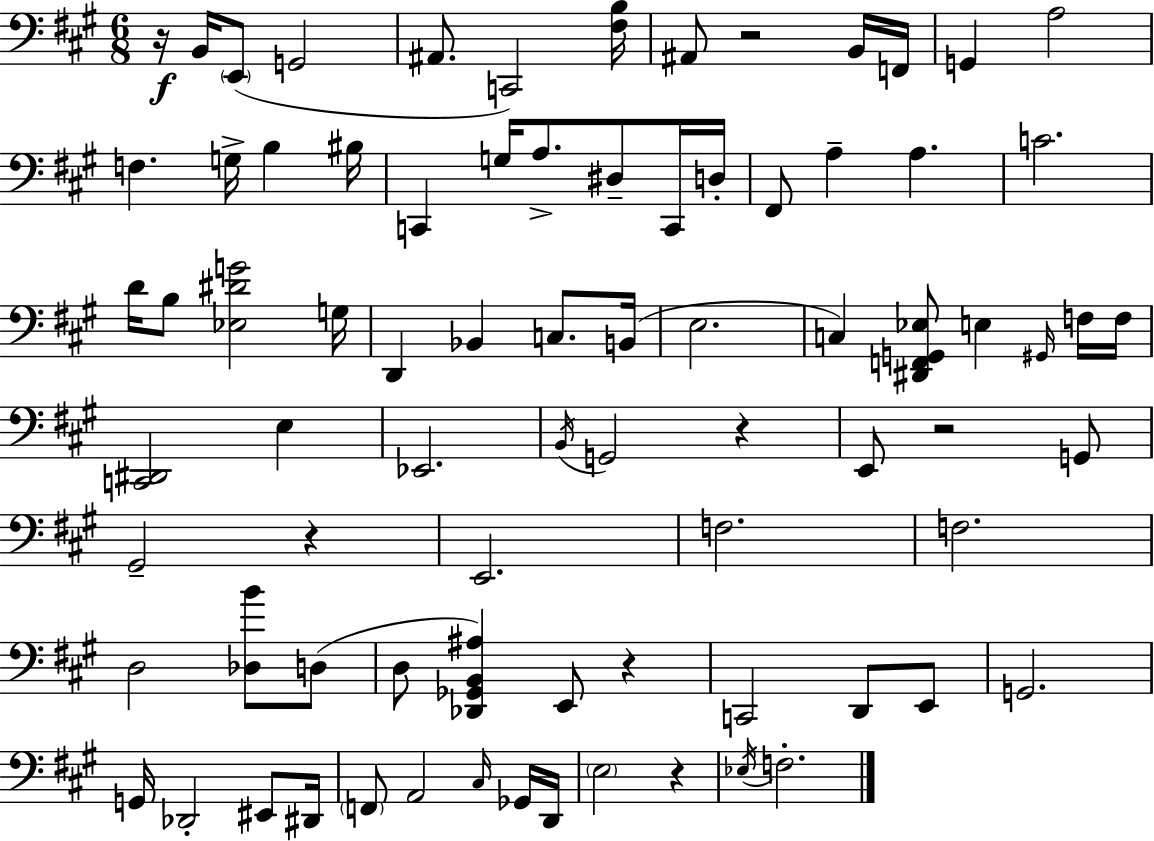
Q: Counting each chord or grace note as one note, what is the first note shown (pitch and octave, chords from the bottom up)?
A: B2